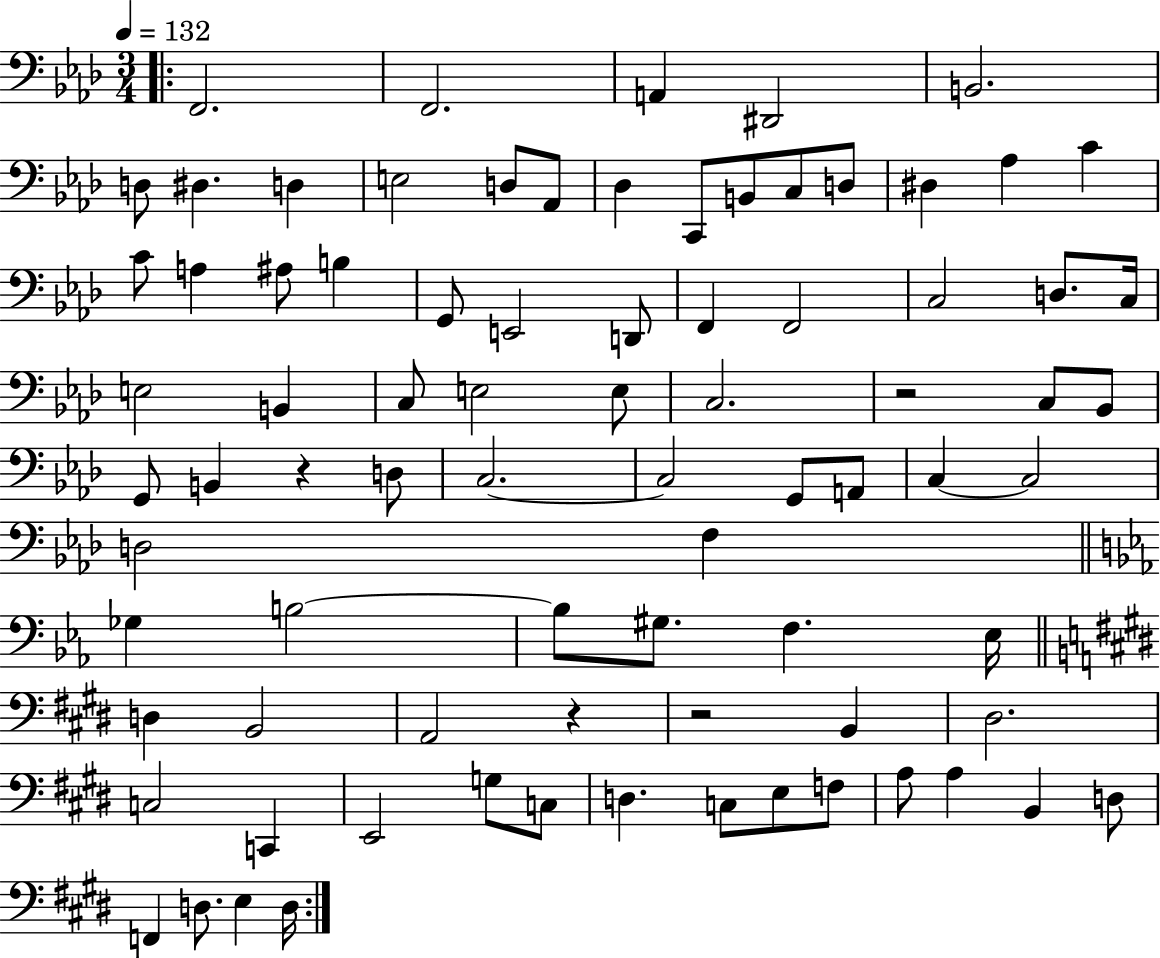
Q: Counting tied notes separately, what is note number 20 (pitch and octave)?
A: C4